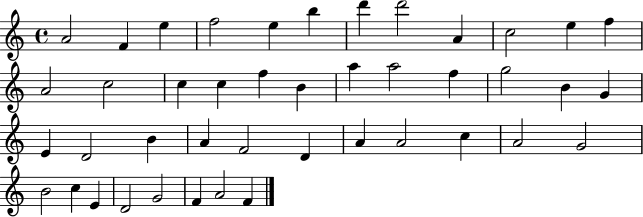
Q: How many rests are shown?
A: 0